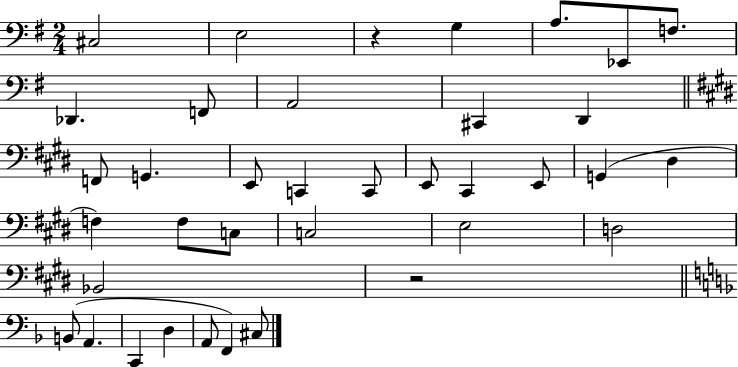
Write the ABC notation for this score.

X:1
T:
M:2/4
L:1/8
K:G clef=bass
^C,4 | E,4 | z2 G,2 | A,3/2 _E,, =F,3/2 |
_D,,3 =F,, | A,,4 | ^C,,2 D,,2 ||
K:E clef=bass
=F,, =G,,3 | E,, =C,,2 =C,, | E,, C,,2 E,, | (=G,,2 D,2 |
=F,2) =F, =C, | =C,4 | E,4 | =D,4 |
_B,,4 | z4 ||
K:Dm clef=bass
(=B,, A,,3 | C,,2 D,2 | A,, F,,2) ^C, |]